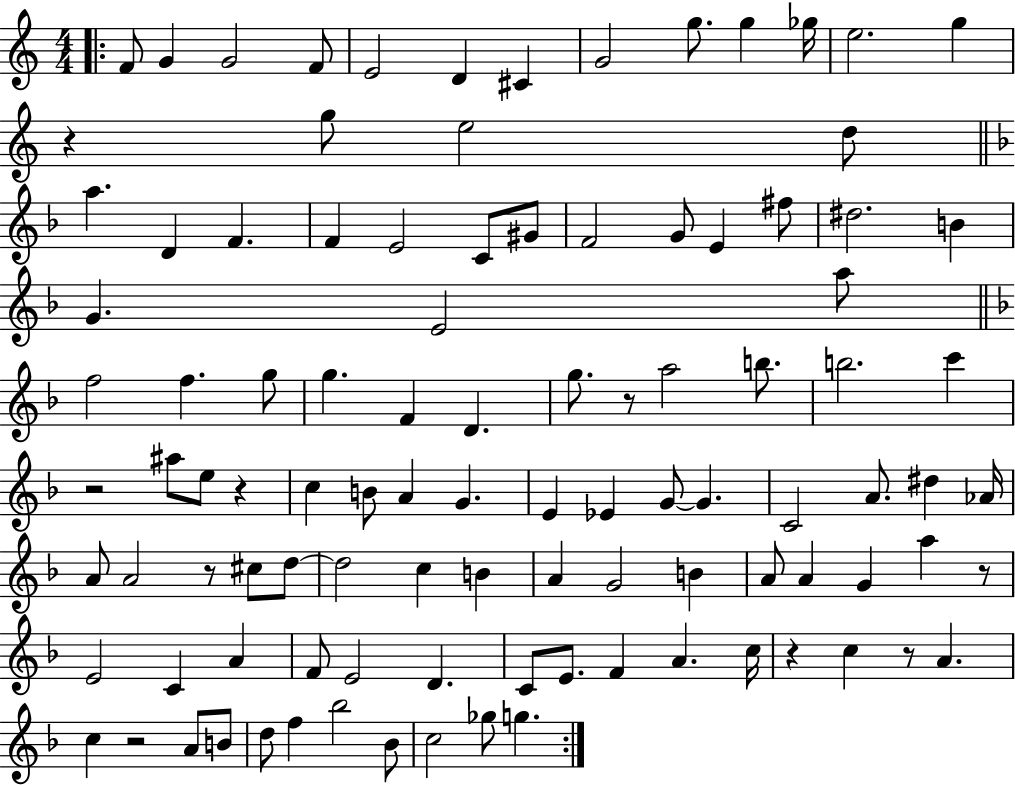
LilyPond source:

{
  \clef treble
  \numericTimeSignature
  \time 4/4
  \key c \major
  \repeat volta 2 { \bar ".|:" f'8 g'4 g'2 f'8 | e'2 d'4 cis'4 | g'2 g''8. g''4 ges''16 | e''2. g''4 | \break r4 g''8 e''2 d''8 | \bar "||" \break \key d \minor a''4. d'4 f'4. | f'4 e'2 c'8 gis'8 | f'2 g'8 e'4 fis''8 | dis''2. b'4 | \break g'4. e'2 a''8 | \bar "||" \break \key d \minor f''2 f''4. g''8 | g''4. f'4 d'4. | g''8. r8 a''2 b''8. | b''2. c'''4 | \break r2 ais''8 e''8 r4 | c''4 b'8 a'4 g'4. | e'4 ees'4 g'8~ g'4. | c'2 a'8. dis''4 aes'16 | \break a'8 a'2 r8 cis''8 d''8~ | d''2 c''4 b'4 | a'4 g'2 b'4 | a'8 a'4 g'4 a''4 r8 | \break e'2 c'4 a'4 | f'8 e'2 d'4. | c'8 e'8. f'4 a'4. c''16 | r4 c''4 r8 a'4. | \break c''4 r2 a'8 b'8 | d''8 f''4 bes''2 bes'8 | c''2 ges''8 g''4. | }
}